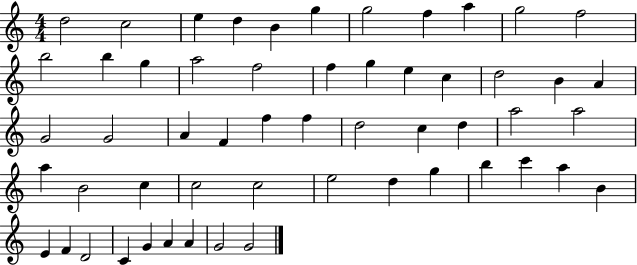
D5/h C5/h E5/q D5/q B4/q G5/q G5/h F5/q A5/q G5/h F5/h B5/h B5/q G5/q A5/h F5/h F5/q G5/q E5/q C5/q D5/h B4/q A4/q G4/h G4/h A4/q F4/q F5/q F5/q D5/h C5/q D5/q A5/h A5/h A5/q B4/h C5/q C5/h C5/h E5/h D5/q G5/q B5/q C6/q A5/q B4/q E4/q F4/q D4/h C4/q G4/q A4/q A4/q G4/h G4/h